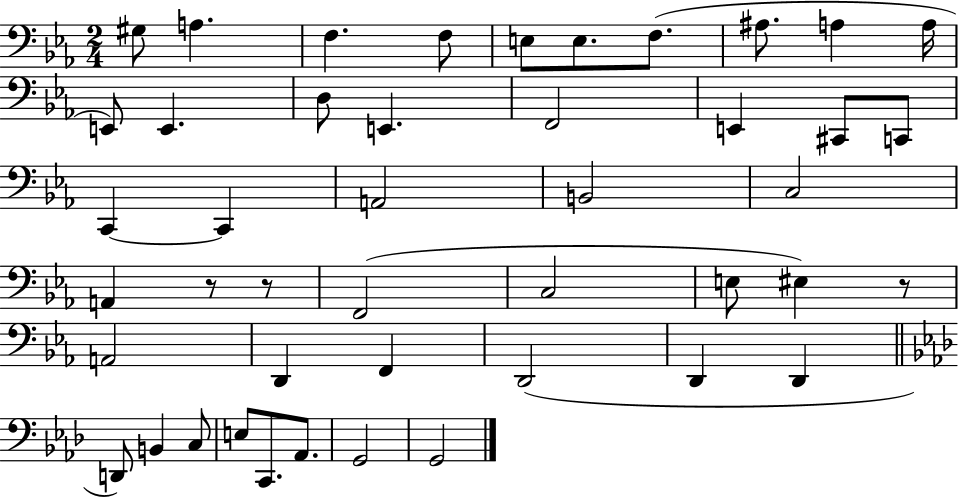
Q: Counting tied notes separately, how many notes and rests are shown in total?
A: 45